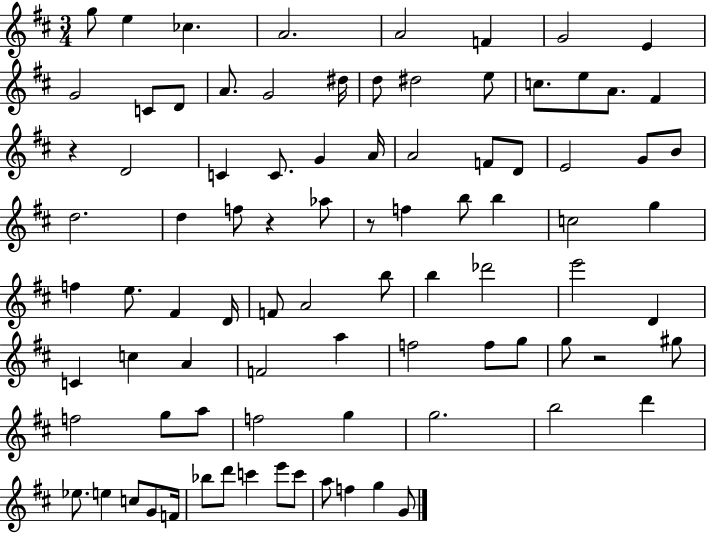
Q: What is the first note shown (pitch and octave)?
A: G5